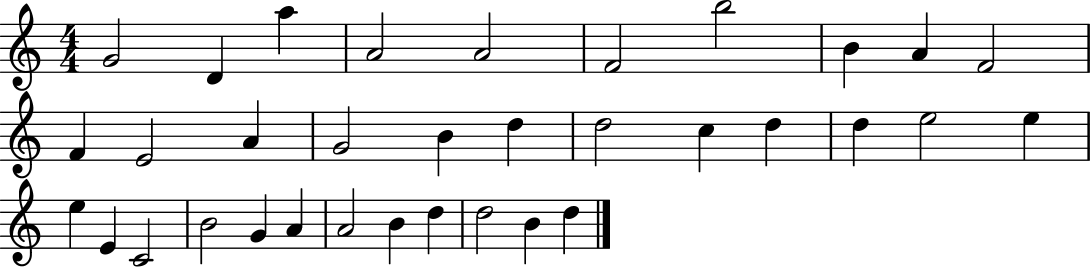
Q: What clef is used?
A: treble